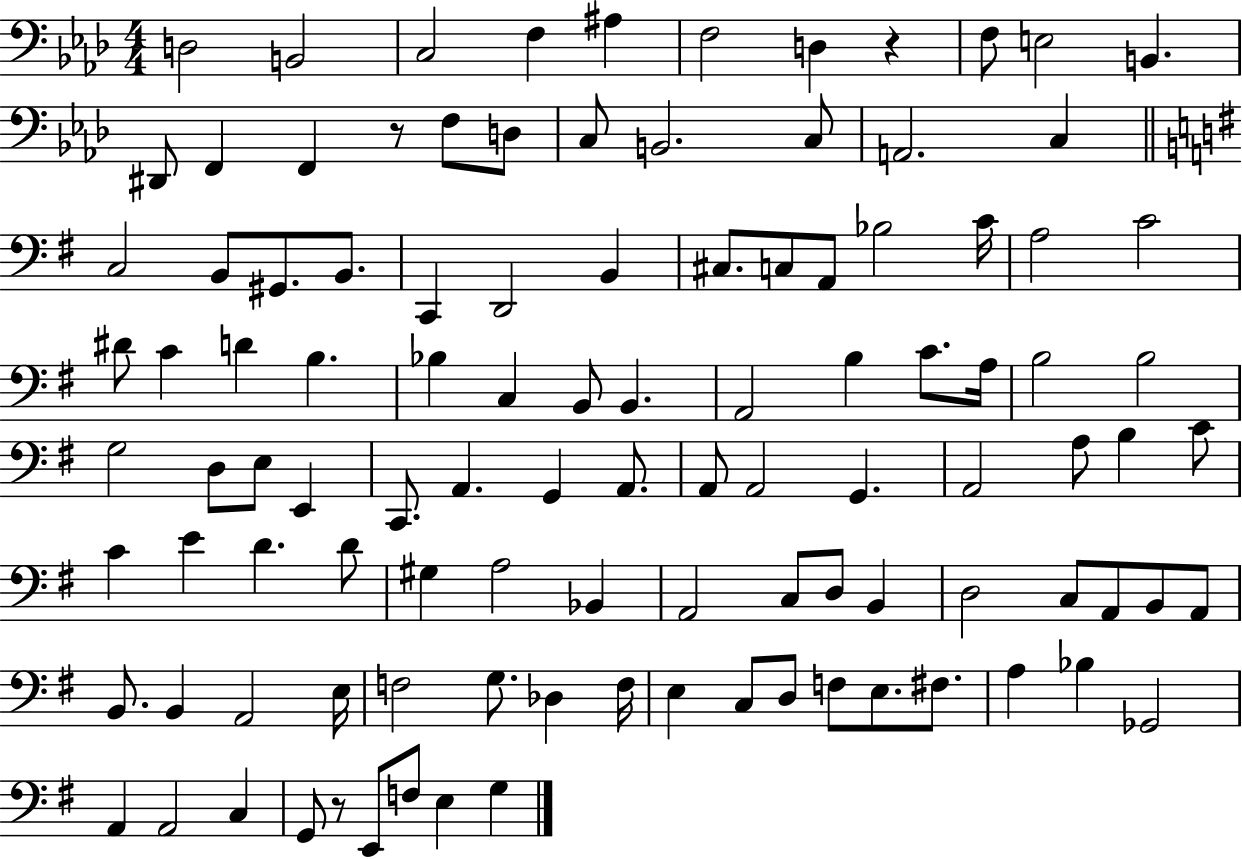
{
  \clef bass
  \numericTimeSignature
  \time 4/4
  \key aes \major
  d2 b,2 | c2 f4 ais4 | f2 d4 r4 | f8 e2 b,4. | \break dis,8 f,4 f,4 r8 f8 d8 | c8 b,2. c8 | a,2. c4 | \bar "||" \break \key g \major c2 b,8 gis,8. b,8. | c,4 d,2 b,4 | cis8. c8 a,8 bes2 c'16 | a2 c'2 | \break dis'8 c'4 d'4 b4. | bes4 c4 b,8 b,4. | a,2 b4 c'8. a16 | b2 b2 | \break g2 d8 e8 e,4 | c,8. a,4. g,4 a,8. | a,8 a,2 g,4. | a,2 a8 b4 c'8 | \break c'4 e'4 d'4. d'8 | gis4 a2 bes,4 | a,2 c8 d8 b,4 | d2 c8 a,8 b,8 a,8 | \break b,8. b,4 a,2 e16 | f2 g8. des4 f16 | e4 c8 d8 f8 e8. fis8. | a4 bes4 ges,2 | \break a,4 a,2 c4 | g,8 r8 e,8 f8 e4 g4 | \bar "|."
}